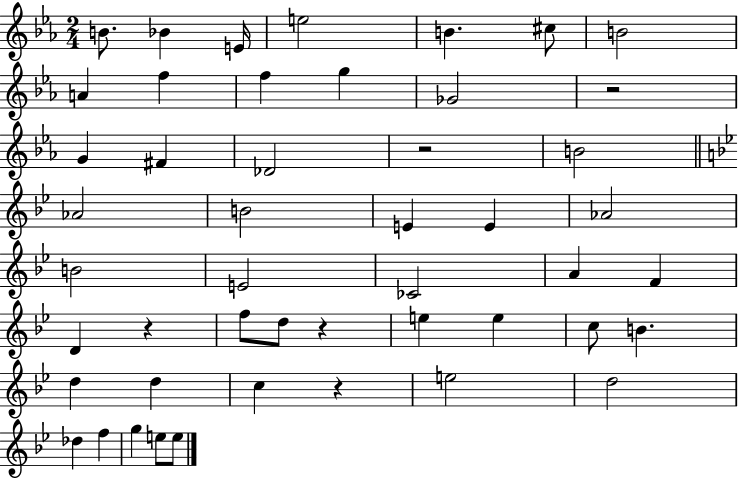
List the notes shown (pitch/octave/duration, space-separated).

B4/e. Bb4/q E4/s E5/h B4/q. C#5/e B4/h A4/q F5/q F5/q G5/q Gb4/h R/h G4/q F#4/q Db4/h R/h B4/h Ab4/h B4/h E4/q E4/q Ab4/h B4/h E4/h Cb4/h A4/q F4/q D4/q R/q F5/e D5/e R/q E5/q E5/q C5/e B4/q. D5/q D5/q C5/q R/q E5/h D5/h Db5/q F5/q G5/q E5/e E5/e